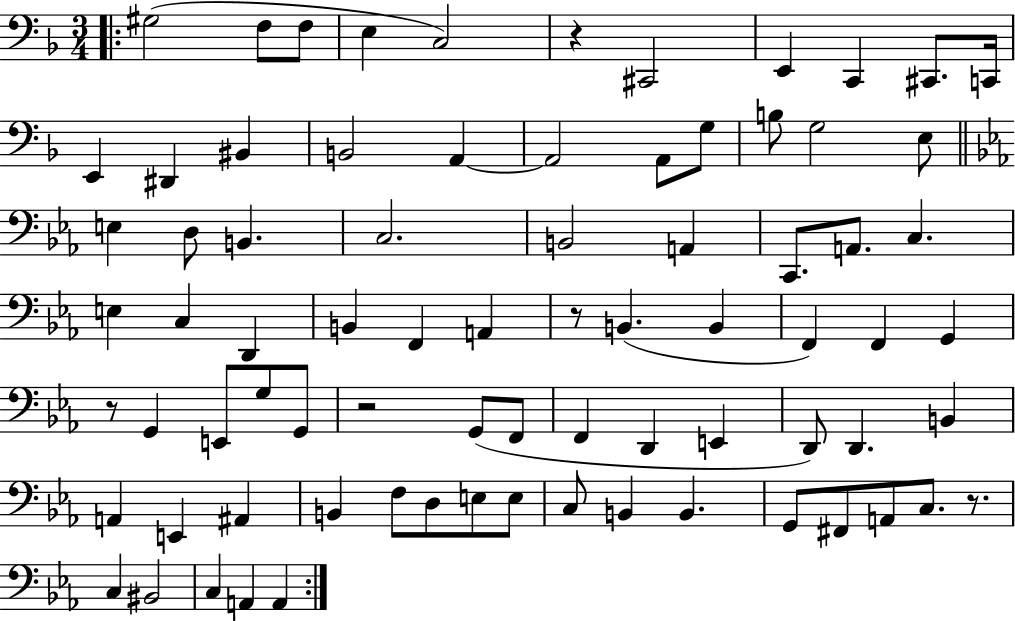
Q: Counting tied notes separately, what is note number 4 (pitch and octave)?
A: E3